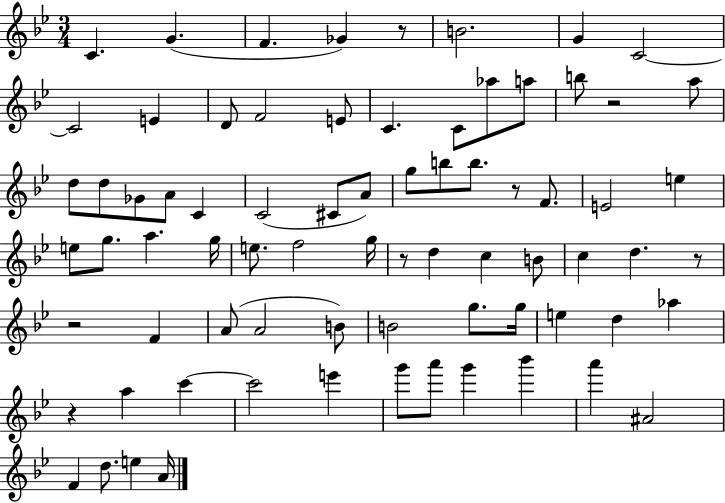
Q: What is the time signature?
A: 3/4